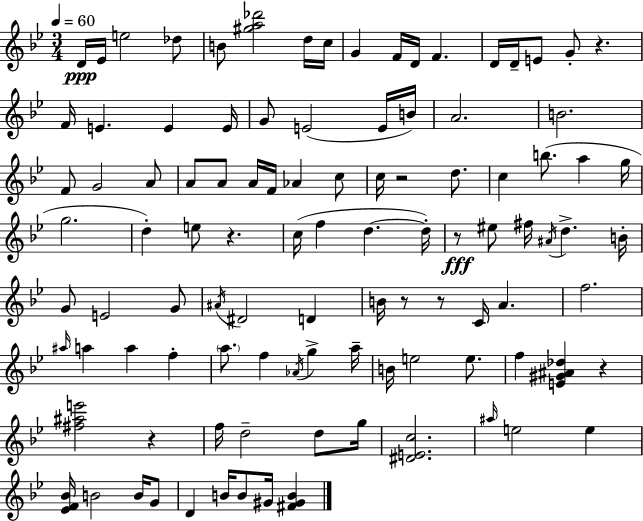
D4/s Eb4/s E5/h Db5/e B4/e [G#5,A5,Db6]/h D5/s C5/s G4/q F4/s D4/s F4/q. D4/s D4/s E4/e G4/e R/q. F4/s E4/q. E4/q E4/s G4/e E4/h E4/s B4/s A4/h. B4/h. F4/e G4/h A4/e A4/e A4/e A4/s F4/s Ab4/q C5/e C5/s R/h D5/e. C5/q B5/e. A5/q G5/s G5/h. D5/q E5/e R/q. C5/s F5/q D5/q. D5/s R/e E#5/e F#5/s {A#4/s} D5/q. B4/s G4/e E4/h G4/e {A#4/s} D#4/h D4/q B4/s R/e R/e C4/s A4/q. F5/h. {A#5/s} A5/q A5/q F5/q A5/e. F5/q {Ab4/s} G5/q A5/s B4/s E5/h E5/e. F5/q [E4,G#4,A#4,Db5]/q R/q [F#5,A#5,E6]/h R/q F5/s D5/h D5/e G5/s [D#4,E4,C5]/h. {A#5/s} E5/h E5/q [Eb4,F4,Bb4]/s B4/h B4/s G4/e D4/q B4/s B4/e G#4/s [F#4,G#4,B4]/q